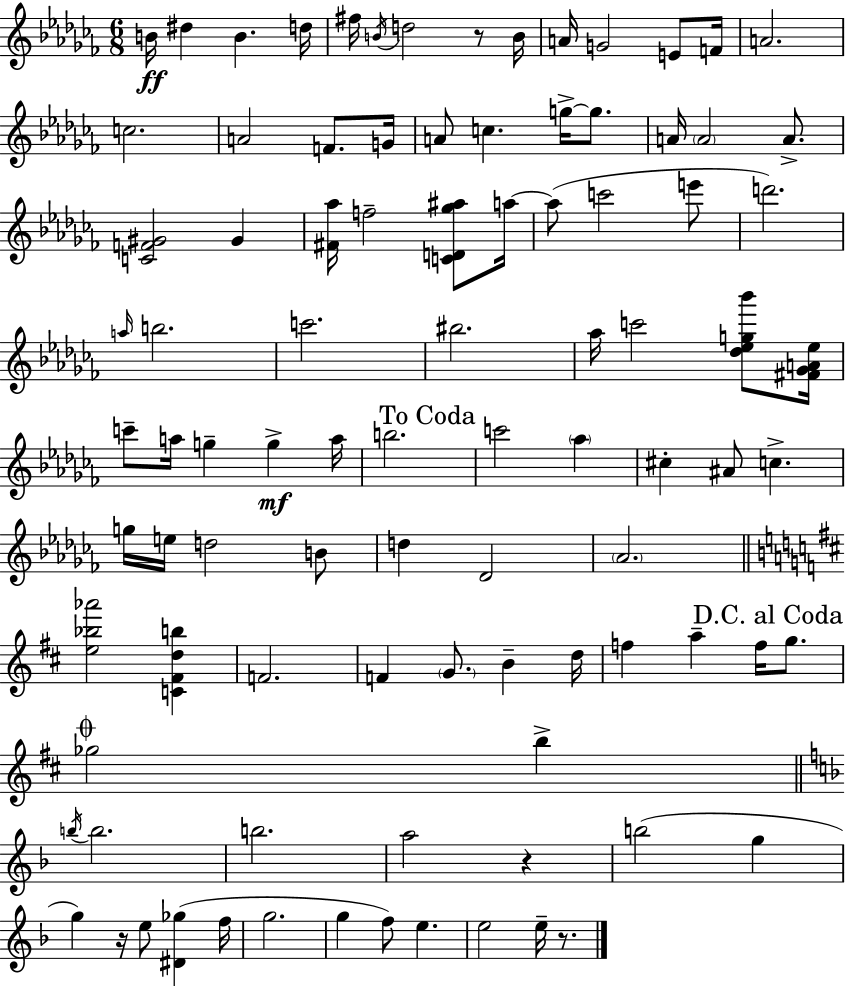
B4/s D#5/q B4/q. D5/s F#5/s {B4/s} D5/h R/e B4/s A4/s G4/h E4/e F4/s A4/h. C5/h. A4/h F4/e. G4/s A4/e C5/q. G5/s G5/e. A4/s A4/h A4/e. [C4,F4,G#4]/h G#4/q [F#4,Ab5]/s F5/h [C4,D4,Gb5,A#5]/e A5/s A5/e C6/h E6/e D6/h. {A5/s} B5/h. C6/h. B#5/h. Ab5/s C6/h [Db5,Eb5,G5,Bb6]/e [F#4,Gb4,A4,Eb5]/s C6/e A5/s G5/q G5/q A5/s B5/h. C6/h Ab5/q C#5/q A#4/e C5/q. G5/s E5/s D5/h B4/e D5/q Db4/h Ab4/h. [E5,Bb5,Ab6]/h [C4,F#4,D5,B5]/q F4/h. F4/q G4/e. B4/q D5/s F5/q A5/q F5/s G5/e. Gb5/h B5/q {B5/s} B5/h. B5/h. A5/h R/q B5/h G5/q G5/q R/s E5/e [D#4,Gb5]/q F5/s G5/h. G5/q F5/e E5/q. E5/h E5/s R/e.